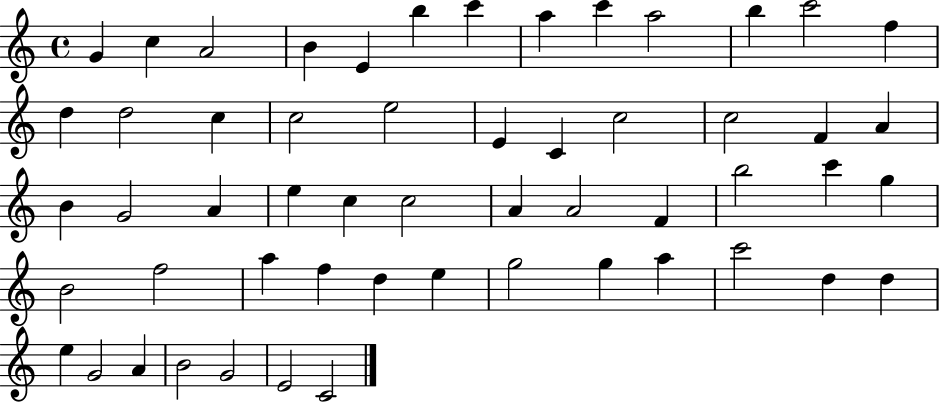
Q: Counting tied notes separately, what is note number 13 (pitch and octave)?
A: F5